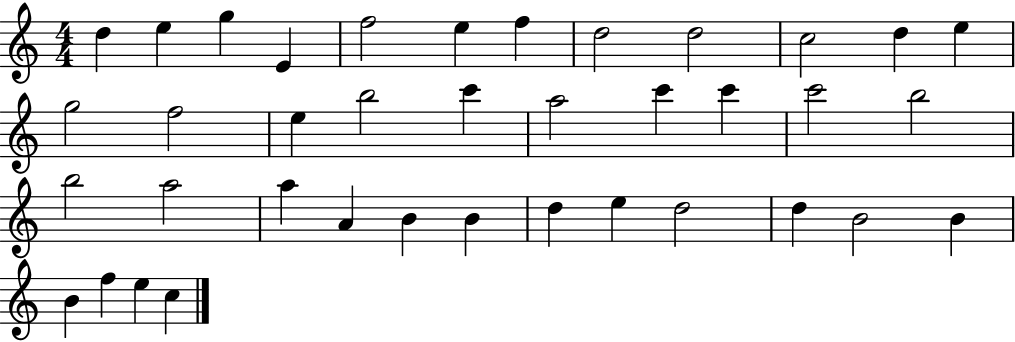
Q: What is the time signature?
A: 4/4